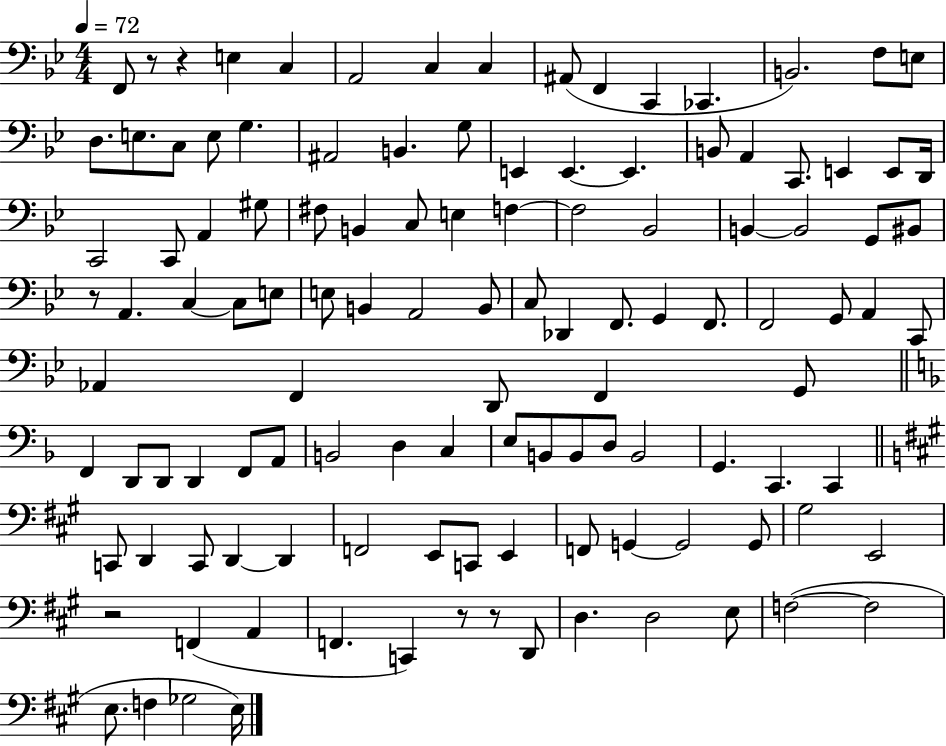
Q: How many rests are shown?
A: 6